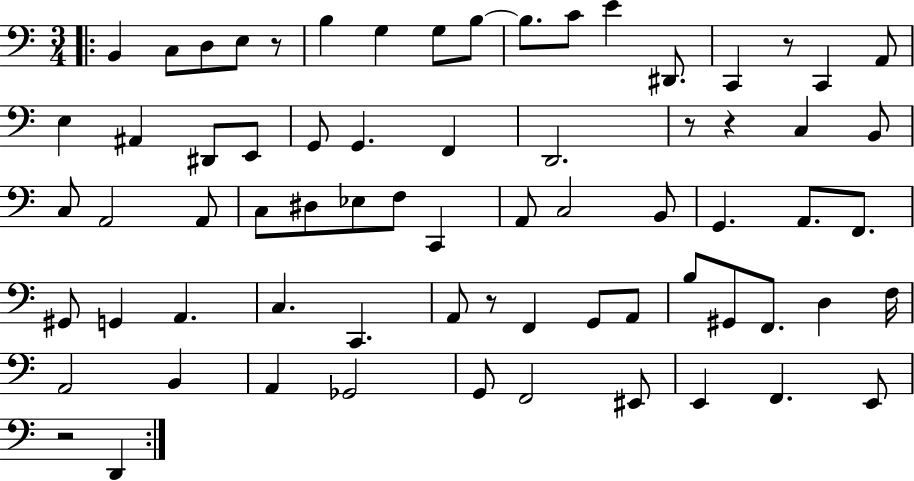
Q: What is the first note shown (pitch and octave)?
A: B2